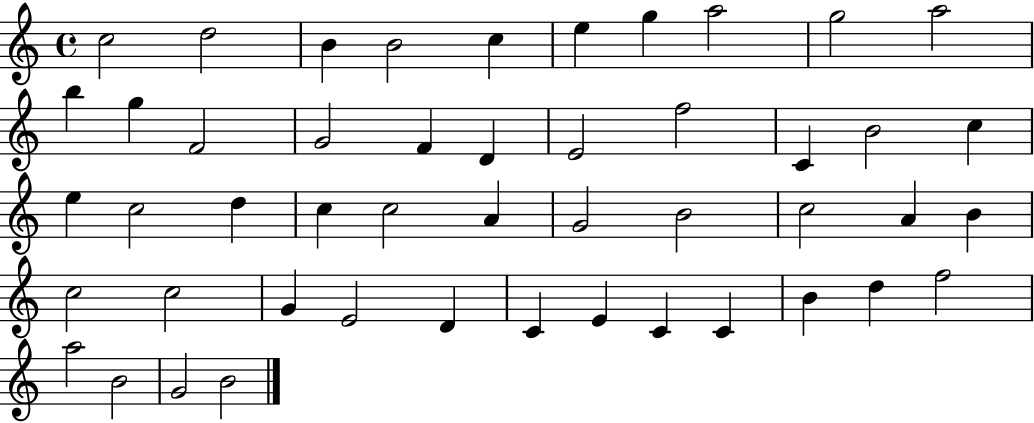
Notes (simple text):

C5/h D5/h B4/q B4/h C5/q E5/q G5/q A5/h G5/h A5/h B5/q G5/q F4/h G4/h F4/q D4/q E4/h F5/h C4/q B4/h C5/q E5/q C5/h D5/q C5/q C5/h A4/q G4/h B4/h C5/h A4/q B4/q C5/h C5/h G4/q E4/h D4/q C4/q E4/q C4/q C4/q B4/q D5/q F5/h A5/h B4/h G4/h B4/h